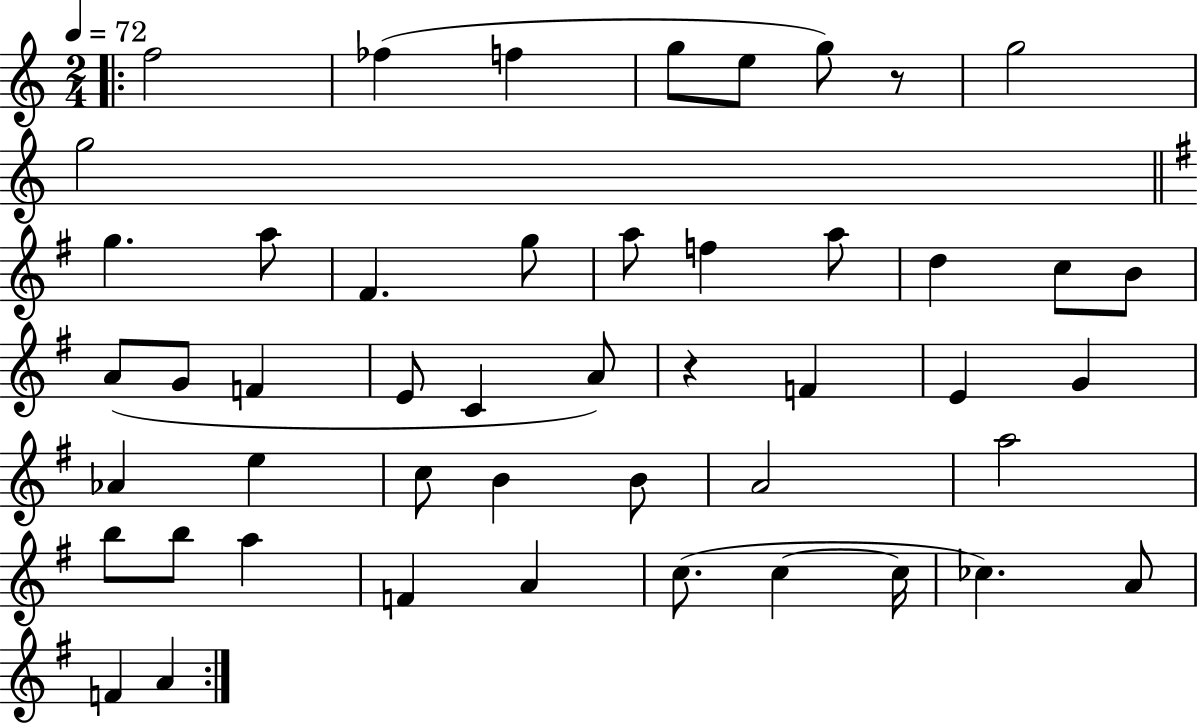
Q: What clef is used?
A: treble